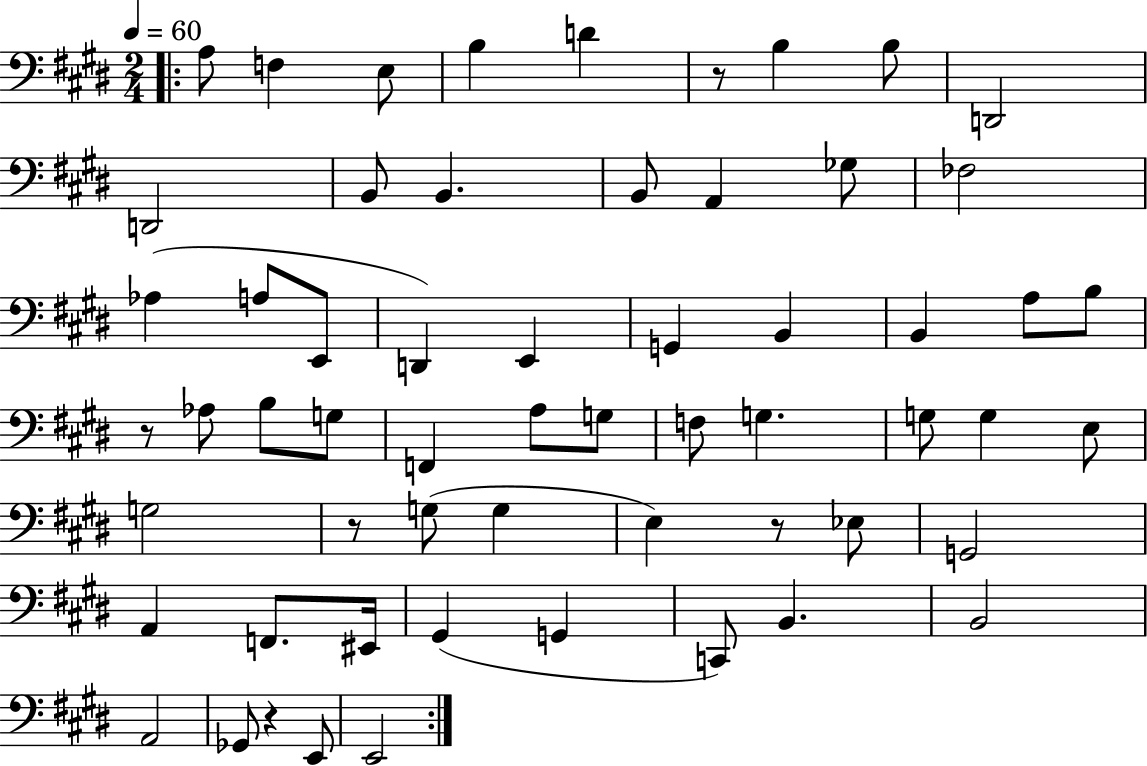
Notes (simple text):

A3/e F3/q E3/e B3/q D4/q R/e B3/q B3/e D2/h D2/h B2/e B2/q. B2/e A2/q Gb3/e Fb3/h Ab3/q A3/e E2/e D2/q E2/q G2/q B2/q B2/q A3/e B3/e R/e Ab3/e B3/e G3/e F2/q A3/e G3/e F3/e G3/q. G3/e G3/q E3/e G3/h R/e G3/e G3/q E3/q R/e Eb3/e G2/h A2/q F2/e. E#2/s G#2/q G2/q C2/e B2/q. B2/h A2/h Gb2/e R/q E2/e E2/h